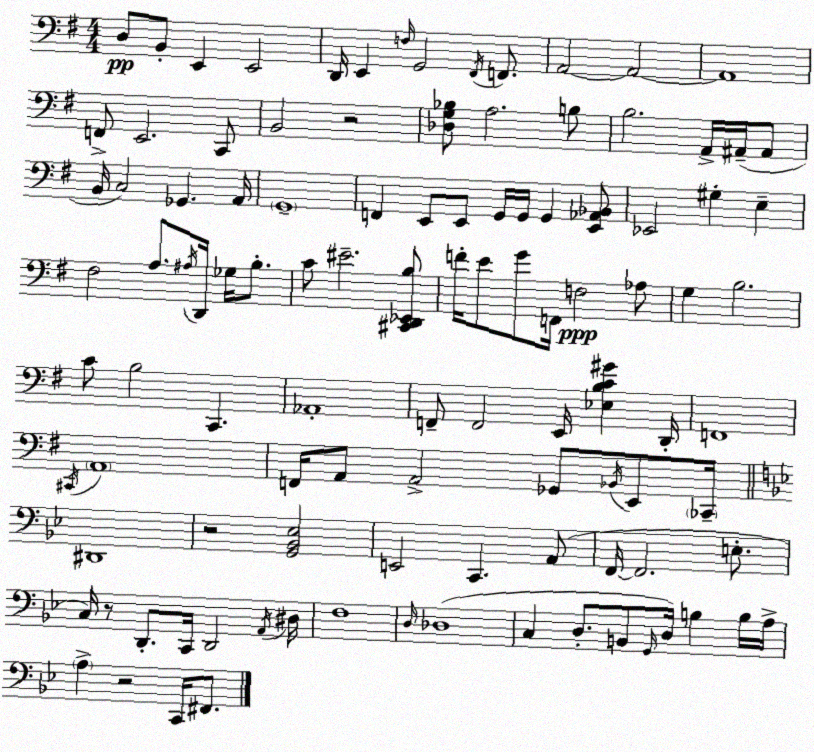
X:1
T:
M:4/4
L:1/8
K:G clef=bass
!pp!D, .B,, E,,2 E,,4 | D,,/2 E,,2 {=F,/2} G,,4 {/^F,,/2} =F,,3/2 | A,,4- A,,4- | A,,8 |
!accent!=F,, E,,6 C,, | B,,4 z4 | [_D,G,_B,] A,6 =B, | B,6 !accent!A,,/2 (!tenuto!^A,,/2 ^A,, |
B,,/2 C,4) _G,,3 A,,/2 | !tenuto!G,,8 | =F,,2 E,, E,, G,,/2 G,,/2 G,,2 [E,,_A,,_B,,] | _E,,4 .^G,2 !tenuto!=E,2 |
F,4 A,3/2 {/^A,/2} D,,/2 _G,/2 .B,3/2 | C !tenuto!^E6 [^C,,D,,_E,,B,] | .=F/2 E G =F,,/2 !ppp!=F,4 _A, | G,2 B,6 |
C B,4 C,,3 | ._A,,8 | !tenuto!=F,, =F,,4 E,,/2 [_E,B,C^G]2 .D,,/2 | =F,,8 |
{/^C,,/2} A,,8 | =F,,/2 A,, !accent!A,,4 _G,, {/_B,,/2} E,, !tenuto!_C,,/2 ||
K:Bb clef=bass
^D,,8 | z4 [G,,B,,E,]4 | =E,,4 C,,3 (A,, | F,,/2- F,,6 .=E,3/2 |
C,/2) z .D,,3/2 C,,/2 D,,4 {/A,,/2} ^D,/2 | F,8 | {D,/2} (_D,8 | C,2 .D,3/2 =B,, {G,,/2} D,/2) =B,2 =B,/2 !accent!A,/2 |
!accent!A,2 z4 C,,/2 ^F,,3/2 |]